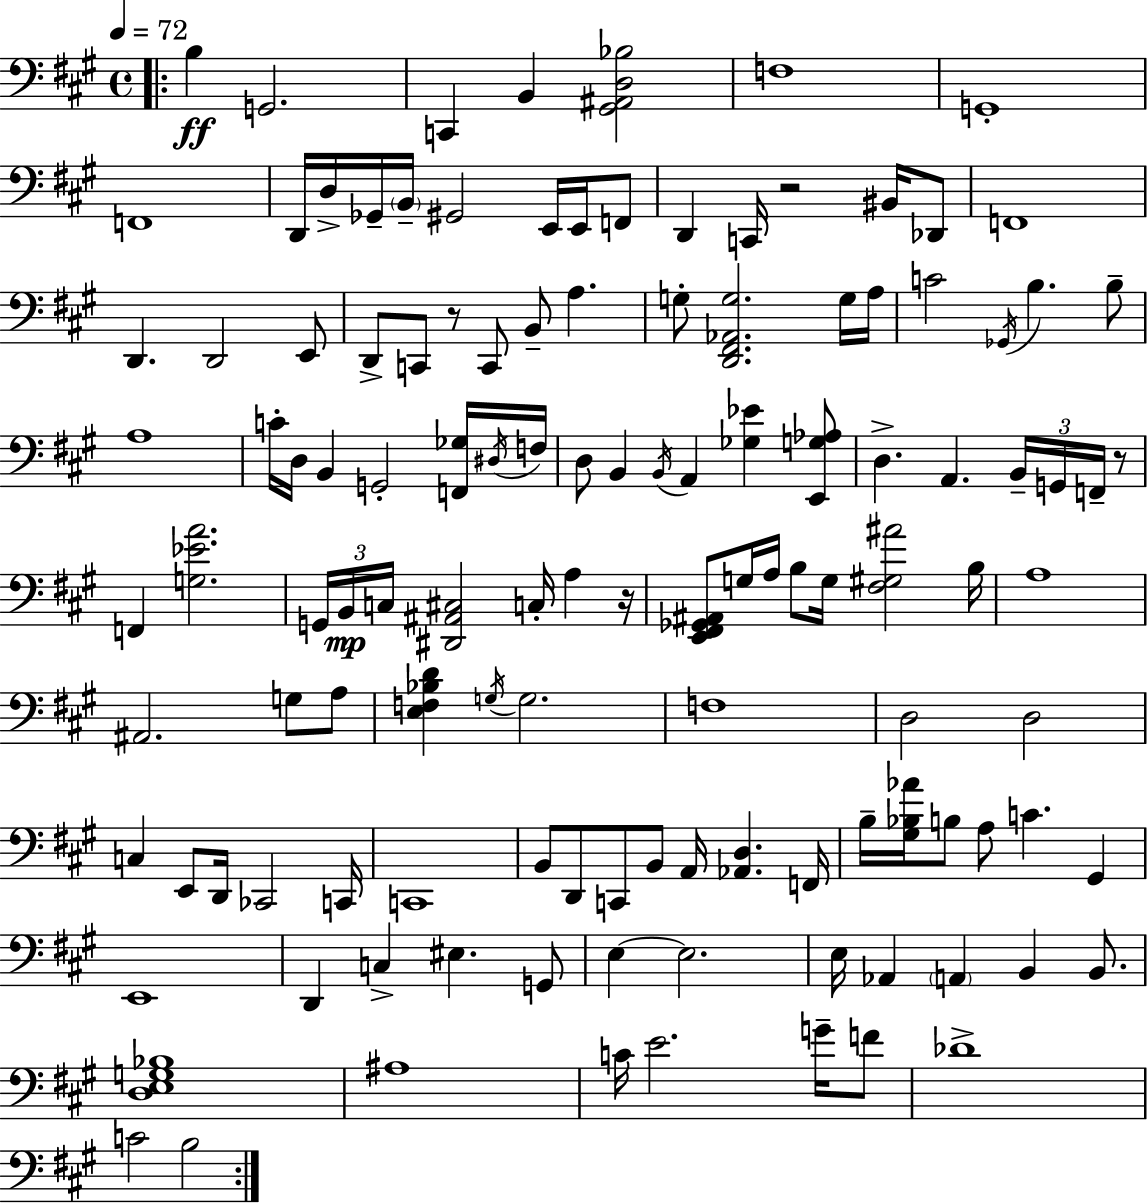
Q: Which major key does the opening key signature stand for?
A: A major